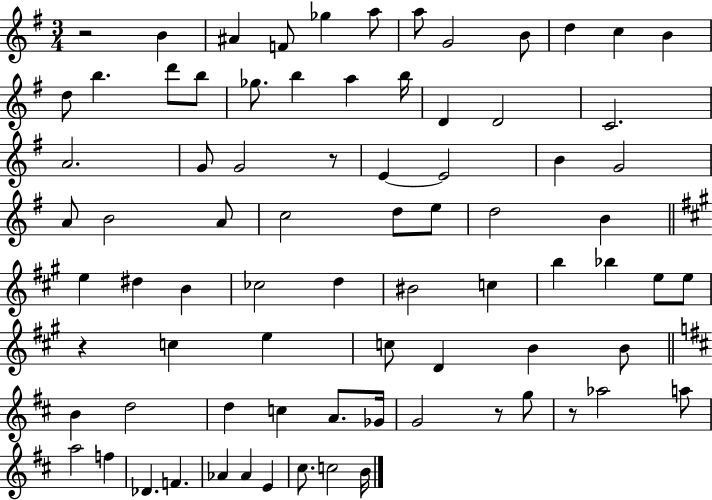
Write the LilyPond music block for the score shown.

{
  \clef treble
  \numericTimeSignature
  \time 3/4
  \key g \major
  r2 b'4 | ais'4 f'8 ges''4 a''8 | a''8 g'2 b'8 | d''4 c''4 b'4 | \break d''8 b''4. d'''8 b''8 | ges''8. b''4 a''4 b''16 | d'4 d'2 | c'2. | \break a'2. | g'8 g'2 r8 | e'4~ e'2 | b'4 g'2 | \break a'8 b'2 a'8 | c''2 d''8 e''8 | d''2 b'4 | \bar "||" \break \key a \major e''4 dis''4 b'4 | ces''2 d''4 | bis'2 c''4 | b''4 bes''4 e''8 e''8 | \break r4 c''4 e''4 | c''8 d'4 b'4 b'8 | \bar "||" \break \key d \major b'4 d''2 | d''4 c''4 a'8. ges'16 | g'2 r8 g''8 | r8 aes''2 a''8 | \break a''2 f''4 | des'4. f'4. | aes'4 aes'4 e'4 | cis''8. c''2 b'16 | \break \bar "|."
}